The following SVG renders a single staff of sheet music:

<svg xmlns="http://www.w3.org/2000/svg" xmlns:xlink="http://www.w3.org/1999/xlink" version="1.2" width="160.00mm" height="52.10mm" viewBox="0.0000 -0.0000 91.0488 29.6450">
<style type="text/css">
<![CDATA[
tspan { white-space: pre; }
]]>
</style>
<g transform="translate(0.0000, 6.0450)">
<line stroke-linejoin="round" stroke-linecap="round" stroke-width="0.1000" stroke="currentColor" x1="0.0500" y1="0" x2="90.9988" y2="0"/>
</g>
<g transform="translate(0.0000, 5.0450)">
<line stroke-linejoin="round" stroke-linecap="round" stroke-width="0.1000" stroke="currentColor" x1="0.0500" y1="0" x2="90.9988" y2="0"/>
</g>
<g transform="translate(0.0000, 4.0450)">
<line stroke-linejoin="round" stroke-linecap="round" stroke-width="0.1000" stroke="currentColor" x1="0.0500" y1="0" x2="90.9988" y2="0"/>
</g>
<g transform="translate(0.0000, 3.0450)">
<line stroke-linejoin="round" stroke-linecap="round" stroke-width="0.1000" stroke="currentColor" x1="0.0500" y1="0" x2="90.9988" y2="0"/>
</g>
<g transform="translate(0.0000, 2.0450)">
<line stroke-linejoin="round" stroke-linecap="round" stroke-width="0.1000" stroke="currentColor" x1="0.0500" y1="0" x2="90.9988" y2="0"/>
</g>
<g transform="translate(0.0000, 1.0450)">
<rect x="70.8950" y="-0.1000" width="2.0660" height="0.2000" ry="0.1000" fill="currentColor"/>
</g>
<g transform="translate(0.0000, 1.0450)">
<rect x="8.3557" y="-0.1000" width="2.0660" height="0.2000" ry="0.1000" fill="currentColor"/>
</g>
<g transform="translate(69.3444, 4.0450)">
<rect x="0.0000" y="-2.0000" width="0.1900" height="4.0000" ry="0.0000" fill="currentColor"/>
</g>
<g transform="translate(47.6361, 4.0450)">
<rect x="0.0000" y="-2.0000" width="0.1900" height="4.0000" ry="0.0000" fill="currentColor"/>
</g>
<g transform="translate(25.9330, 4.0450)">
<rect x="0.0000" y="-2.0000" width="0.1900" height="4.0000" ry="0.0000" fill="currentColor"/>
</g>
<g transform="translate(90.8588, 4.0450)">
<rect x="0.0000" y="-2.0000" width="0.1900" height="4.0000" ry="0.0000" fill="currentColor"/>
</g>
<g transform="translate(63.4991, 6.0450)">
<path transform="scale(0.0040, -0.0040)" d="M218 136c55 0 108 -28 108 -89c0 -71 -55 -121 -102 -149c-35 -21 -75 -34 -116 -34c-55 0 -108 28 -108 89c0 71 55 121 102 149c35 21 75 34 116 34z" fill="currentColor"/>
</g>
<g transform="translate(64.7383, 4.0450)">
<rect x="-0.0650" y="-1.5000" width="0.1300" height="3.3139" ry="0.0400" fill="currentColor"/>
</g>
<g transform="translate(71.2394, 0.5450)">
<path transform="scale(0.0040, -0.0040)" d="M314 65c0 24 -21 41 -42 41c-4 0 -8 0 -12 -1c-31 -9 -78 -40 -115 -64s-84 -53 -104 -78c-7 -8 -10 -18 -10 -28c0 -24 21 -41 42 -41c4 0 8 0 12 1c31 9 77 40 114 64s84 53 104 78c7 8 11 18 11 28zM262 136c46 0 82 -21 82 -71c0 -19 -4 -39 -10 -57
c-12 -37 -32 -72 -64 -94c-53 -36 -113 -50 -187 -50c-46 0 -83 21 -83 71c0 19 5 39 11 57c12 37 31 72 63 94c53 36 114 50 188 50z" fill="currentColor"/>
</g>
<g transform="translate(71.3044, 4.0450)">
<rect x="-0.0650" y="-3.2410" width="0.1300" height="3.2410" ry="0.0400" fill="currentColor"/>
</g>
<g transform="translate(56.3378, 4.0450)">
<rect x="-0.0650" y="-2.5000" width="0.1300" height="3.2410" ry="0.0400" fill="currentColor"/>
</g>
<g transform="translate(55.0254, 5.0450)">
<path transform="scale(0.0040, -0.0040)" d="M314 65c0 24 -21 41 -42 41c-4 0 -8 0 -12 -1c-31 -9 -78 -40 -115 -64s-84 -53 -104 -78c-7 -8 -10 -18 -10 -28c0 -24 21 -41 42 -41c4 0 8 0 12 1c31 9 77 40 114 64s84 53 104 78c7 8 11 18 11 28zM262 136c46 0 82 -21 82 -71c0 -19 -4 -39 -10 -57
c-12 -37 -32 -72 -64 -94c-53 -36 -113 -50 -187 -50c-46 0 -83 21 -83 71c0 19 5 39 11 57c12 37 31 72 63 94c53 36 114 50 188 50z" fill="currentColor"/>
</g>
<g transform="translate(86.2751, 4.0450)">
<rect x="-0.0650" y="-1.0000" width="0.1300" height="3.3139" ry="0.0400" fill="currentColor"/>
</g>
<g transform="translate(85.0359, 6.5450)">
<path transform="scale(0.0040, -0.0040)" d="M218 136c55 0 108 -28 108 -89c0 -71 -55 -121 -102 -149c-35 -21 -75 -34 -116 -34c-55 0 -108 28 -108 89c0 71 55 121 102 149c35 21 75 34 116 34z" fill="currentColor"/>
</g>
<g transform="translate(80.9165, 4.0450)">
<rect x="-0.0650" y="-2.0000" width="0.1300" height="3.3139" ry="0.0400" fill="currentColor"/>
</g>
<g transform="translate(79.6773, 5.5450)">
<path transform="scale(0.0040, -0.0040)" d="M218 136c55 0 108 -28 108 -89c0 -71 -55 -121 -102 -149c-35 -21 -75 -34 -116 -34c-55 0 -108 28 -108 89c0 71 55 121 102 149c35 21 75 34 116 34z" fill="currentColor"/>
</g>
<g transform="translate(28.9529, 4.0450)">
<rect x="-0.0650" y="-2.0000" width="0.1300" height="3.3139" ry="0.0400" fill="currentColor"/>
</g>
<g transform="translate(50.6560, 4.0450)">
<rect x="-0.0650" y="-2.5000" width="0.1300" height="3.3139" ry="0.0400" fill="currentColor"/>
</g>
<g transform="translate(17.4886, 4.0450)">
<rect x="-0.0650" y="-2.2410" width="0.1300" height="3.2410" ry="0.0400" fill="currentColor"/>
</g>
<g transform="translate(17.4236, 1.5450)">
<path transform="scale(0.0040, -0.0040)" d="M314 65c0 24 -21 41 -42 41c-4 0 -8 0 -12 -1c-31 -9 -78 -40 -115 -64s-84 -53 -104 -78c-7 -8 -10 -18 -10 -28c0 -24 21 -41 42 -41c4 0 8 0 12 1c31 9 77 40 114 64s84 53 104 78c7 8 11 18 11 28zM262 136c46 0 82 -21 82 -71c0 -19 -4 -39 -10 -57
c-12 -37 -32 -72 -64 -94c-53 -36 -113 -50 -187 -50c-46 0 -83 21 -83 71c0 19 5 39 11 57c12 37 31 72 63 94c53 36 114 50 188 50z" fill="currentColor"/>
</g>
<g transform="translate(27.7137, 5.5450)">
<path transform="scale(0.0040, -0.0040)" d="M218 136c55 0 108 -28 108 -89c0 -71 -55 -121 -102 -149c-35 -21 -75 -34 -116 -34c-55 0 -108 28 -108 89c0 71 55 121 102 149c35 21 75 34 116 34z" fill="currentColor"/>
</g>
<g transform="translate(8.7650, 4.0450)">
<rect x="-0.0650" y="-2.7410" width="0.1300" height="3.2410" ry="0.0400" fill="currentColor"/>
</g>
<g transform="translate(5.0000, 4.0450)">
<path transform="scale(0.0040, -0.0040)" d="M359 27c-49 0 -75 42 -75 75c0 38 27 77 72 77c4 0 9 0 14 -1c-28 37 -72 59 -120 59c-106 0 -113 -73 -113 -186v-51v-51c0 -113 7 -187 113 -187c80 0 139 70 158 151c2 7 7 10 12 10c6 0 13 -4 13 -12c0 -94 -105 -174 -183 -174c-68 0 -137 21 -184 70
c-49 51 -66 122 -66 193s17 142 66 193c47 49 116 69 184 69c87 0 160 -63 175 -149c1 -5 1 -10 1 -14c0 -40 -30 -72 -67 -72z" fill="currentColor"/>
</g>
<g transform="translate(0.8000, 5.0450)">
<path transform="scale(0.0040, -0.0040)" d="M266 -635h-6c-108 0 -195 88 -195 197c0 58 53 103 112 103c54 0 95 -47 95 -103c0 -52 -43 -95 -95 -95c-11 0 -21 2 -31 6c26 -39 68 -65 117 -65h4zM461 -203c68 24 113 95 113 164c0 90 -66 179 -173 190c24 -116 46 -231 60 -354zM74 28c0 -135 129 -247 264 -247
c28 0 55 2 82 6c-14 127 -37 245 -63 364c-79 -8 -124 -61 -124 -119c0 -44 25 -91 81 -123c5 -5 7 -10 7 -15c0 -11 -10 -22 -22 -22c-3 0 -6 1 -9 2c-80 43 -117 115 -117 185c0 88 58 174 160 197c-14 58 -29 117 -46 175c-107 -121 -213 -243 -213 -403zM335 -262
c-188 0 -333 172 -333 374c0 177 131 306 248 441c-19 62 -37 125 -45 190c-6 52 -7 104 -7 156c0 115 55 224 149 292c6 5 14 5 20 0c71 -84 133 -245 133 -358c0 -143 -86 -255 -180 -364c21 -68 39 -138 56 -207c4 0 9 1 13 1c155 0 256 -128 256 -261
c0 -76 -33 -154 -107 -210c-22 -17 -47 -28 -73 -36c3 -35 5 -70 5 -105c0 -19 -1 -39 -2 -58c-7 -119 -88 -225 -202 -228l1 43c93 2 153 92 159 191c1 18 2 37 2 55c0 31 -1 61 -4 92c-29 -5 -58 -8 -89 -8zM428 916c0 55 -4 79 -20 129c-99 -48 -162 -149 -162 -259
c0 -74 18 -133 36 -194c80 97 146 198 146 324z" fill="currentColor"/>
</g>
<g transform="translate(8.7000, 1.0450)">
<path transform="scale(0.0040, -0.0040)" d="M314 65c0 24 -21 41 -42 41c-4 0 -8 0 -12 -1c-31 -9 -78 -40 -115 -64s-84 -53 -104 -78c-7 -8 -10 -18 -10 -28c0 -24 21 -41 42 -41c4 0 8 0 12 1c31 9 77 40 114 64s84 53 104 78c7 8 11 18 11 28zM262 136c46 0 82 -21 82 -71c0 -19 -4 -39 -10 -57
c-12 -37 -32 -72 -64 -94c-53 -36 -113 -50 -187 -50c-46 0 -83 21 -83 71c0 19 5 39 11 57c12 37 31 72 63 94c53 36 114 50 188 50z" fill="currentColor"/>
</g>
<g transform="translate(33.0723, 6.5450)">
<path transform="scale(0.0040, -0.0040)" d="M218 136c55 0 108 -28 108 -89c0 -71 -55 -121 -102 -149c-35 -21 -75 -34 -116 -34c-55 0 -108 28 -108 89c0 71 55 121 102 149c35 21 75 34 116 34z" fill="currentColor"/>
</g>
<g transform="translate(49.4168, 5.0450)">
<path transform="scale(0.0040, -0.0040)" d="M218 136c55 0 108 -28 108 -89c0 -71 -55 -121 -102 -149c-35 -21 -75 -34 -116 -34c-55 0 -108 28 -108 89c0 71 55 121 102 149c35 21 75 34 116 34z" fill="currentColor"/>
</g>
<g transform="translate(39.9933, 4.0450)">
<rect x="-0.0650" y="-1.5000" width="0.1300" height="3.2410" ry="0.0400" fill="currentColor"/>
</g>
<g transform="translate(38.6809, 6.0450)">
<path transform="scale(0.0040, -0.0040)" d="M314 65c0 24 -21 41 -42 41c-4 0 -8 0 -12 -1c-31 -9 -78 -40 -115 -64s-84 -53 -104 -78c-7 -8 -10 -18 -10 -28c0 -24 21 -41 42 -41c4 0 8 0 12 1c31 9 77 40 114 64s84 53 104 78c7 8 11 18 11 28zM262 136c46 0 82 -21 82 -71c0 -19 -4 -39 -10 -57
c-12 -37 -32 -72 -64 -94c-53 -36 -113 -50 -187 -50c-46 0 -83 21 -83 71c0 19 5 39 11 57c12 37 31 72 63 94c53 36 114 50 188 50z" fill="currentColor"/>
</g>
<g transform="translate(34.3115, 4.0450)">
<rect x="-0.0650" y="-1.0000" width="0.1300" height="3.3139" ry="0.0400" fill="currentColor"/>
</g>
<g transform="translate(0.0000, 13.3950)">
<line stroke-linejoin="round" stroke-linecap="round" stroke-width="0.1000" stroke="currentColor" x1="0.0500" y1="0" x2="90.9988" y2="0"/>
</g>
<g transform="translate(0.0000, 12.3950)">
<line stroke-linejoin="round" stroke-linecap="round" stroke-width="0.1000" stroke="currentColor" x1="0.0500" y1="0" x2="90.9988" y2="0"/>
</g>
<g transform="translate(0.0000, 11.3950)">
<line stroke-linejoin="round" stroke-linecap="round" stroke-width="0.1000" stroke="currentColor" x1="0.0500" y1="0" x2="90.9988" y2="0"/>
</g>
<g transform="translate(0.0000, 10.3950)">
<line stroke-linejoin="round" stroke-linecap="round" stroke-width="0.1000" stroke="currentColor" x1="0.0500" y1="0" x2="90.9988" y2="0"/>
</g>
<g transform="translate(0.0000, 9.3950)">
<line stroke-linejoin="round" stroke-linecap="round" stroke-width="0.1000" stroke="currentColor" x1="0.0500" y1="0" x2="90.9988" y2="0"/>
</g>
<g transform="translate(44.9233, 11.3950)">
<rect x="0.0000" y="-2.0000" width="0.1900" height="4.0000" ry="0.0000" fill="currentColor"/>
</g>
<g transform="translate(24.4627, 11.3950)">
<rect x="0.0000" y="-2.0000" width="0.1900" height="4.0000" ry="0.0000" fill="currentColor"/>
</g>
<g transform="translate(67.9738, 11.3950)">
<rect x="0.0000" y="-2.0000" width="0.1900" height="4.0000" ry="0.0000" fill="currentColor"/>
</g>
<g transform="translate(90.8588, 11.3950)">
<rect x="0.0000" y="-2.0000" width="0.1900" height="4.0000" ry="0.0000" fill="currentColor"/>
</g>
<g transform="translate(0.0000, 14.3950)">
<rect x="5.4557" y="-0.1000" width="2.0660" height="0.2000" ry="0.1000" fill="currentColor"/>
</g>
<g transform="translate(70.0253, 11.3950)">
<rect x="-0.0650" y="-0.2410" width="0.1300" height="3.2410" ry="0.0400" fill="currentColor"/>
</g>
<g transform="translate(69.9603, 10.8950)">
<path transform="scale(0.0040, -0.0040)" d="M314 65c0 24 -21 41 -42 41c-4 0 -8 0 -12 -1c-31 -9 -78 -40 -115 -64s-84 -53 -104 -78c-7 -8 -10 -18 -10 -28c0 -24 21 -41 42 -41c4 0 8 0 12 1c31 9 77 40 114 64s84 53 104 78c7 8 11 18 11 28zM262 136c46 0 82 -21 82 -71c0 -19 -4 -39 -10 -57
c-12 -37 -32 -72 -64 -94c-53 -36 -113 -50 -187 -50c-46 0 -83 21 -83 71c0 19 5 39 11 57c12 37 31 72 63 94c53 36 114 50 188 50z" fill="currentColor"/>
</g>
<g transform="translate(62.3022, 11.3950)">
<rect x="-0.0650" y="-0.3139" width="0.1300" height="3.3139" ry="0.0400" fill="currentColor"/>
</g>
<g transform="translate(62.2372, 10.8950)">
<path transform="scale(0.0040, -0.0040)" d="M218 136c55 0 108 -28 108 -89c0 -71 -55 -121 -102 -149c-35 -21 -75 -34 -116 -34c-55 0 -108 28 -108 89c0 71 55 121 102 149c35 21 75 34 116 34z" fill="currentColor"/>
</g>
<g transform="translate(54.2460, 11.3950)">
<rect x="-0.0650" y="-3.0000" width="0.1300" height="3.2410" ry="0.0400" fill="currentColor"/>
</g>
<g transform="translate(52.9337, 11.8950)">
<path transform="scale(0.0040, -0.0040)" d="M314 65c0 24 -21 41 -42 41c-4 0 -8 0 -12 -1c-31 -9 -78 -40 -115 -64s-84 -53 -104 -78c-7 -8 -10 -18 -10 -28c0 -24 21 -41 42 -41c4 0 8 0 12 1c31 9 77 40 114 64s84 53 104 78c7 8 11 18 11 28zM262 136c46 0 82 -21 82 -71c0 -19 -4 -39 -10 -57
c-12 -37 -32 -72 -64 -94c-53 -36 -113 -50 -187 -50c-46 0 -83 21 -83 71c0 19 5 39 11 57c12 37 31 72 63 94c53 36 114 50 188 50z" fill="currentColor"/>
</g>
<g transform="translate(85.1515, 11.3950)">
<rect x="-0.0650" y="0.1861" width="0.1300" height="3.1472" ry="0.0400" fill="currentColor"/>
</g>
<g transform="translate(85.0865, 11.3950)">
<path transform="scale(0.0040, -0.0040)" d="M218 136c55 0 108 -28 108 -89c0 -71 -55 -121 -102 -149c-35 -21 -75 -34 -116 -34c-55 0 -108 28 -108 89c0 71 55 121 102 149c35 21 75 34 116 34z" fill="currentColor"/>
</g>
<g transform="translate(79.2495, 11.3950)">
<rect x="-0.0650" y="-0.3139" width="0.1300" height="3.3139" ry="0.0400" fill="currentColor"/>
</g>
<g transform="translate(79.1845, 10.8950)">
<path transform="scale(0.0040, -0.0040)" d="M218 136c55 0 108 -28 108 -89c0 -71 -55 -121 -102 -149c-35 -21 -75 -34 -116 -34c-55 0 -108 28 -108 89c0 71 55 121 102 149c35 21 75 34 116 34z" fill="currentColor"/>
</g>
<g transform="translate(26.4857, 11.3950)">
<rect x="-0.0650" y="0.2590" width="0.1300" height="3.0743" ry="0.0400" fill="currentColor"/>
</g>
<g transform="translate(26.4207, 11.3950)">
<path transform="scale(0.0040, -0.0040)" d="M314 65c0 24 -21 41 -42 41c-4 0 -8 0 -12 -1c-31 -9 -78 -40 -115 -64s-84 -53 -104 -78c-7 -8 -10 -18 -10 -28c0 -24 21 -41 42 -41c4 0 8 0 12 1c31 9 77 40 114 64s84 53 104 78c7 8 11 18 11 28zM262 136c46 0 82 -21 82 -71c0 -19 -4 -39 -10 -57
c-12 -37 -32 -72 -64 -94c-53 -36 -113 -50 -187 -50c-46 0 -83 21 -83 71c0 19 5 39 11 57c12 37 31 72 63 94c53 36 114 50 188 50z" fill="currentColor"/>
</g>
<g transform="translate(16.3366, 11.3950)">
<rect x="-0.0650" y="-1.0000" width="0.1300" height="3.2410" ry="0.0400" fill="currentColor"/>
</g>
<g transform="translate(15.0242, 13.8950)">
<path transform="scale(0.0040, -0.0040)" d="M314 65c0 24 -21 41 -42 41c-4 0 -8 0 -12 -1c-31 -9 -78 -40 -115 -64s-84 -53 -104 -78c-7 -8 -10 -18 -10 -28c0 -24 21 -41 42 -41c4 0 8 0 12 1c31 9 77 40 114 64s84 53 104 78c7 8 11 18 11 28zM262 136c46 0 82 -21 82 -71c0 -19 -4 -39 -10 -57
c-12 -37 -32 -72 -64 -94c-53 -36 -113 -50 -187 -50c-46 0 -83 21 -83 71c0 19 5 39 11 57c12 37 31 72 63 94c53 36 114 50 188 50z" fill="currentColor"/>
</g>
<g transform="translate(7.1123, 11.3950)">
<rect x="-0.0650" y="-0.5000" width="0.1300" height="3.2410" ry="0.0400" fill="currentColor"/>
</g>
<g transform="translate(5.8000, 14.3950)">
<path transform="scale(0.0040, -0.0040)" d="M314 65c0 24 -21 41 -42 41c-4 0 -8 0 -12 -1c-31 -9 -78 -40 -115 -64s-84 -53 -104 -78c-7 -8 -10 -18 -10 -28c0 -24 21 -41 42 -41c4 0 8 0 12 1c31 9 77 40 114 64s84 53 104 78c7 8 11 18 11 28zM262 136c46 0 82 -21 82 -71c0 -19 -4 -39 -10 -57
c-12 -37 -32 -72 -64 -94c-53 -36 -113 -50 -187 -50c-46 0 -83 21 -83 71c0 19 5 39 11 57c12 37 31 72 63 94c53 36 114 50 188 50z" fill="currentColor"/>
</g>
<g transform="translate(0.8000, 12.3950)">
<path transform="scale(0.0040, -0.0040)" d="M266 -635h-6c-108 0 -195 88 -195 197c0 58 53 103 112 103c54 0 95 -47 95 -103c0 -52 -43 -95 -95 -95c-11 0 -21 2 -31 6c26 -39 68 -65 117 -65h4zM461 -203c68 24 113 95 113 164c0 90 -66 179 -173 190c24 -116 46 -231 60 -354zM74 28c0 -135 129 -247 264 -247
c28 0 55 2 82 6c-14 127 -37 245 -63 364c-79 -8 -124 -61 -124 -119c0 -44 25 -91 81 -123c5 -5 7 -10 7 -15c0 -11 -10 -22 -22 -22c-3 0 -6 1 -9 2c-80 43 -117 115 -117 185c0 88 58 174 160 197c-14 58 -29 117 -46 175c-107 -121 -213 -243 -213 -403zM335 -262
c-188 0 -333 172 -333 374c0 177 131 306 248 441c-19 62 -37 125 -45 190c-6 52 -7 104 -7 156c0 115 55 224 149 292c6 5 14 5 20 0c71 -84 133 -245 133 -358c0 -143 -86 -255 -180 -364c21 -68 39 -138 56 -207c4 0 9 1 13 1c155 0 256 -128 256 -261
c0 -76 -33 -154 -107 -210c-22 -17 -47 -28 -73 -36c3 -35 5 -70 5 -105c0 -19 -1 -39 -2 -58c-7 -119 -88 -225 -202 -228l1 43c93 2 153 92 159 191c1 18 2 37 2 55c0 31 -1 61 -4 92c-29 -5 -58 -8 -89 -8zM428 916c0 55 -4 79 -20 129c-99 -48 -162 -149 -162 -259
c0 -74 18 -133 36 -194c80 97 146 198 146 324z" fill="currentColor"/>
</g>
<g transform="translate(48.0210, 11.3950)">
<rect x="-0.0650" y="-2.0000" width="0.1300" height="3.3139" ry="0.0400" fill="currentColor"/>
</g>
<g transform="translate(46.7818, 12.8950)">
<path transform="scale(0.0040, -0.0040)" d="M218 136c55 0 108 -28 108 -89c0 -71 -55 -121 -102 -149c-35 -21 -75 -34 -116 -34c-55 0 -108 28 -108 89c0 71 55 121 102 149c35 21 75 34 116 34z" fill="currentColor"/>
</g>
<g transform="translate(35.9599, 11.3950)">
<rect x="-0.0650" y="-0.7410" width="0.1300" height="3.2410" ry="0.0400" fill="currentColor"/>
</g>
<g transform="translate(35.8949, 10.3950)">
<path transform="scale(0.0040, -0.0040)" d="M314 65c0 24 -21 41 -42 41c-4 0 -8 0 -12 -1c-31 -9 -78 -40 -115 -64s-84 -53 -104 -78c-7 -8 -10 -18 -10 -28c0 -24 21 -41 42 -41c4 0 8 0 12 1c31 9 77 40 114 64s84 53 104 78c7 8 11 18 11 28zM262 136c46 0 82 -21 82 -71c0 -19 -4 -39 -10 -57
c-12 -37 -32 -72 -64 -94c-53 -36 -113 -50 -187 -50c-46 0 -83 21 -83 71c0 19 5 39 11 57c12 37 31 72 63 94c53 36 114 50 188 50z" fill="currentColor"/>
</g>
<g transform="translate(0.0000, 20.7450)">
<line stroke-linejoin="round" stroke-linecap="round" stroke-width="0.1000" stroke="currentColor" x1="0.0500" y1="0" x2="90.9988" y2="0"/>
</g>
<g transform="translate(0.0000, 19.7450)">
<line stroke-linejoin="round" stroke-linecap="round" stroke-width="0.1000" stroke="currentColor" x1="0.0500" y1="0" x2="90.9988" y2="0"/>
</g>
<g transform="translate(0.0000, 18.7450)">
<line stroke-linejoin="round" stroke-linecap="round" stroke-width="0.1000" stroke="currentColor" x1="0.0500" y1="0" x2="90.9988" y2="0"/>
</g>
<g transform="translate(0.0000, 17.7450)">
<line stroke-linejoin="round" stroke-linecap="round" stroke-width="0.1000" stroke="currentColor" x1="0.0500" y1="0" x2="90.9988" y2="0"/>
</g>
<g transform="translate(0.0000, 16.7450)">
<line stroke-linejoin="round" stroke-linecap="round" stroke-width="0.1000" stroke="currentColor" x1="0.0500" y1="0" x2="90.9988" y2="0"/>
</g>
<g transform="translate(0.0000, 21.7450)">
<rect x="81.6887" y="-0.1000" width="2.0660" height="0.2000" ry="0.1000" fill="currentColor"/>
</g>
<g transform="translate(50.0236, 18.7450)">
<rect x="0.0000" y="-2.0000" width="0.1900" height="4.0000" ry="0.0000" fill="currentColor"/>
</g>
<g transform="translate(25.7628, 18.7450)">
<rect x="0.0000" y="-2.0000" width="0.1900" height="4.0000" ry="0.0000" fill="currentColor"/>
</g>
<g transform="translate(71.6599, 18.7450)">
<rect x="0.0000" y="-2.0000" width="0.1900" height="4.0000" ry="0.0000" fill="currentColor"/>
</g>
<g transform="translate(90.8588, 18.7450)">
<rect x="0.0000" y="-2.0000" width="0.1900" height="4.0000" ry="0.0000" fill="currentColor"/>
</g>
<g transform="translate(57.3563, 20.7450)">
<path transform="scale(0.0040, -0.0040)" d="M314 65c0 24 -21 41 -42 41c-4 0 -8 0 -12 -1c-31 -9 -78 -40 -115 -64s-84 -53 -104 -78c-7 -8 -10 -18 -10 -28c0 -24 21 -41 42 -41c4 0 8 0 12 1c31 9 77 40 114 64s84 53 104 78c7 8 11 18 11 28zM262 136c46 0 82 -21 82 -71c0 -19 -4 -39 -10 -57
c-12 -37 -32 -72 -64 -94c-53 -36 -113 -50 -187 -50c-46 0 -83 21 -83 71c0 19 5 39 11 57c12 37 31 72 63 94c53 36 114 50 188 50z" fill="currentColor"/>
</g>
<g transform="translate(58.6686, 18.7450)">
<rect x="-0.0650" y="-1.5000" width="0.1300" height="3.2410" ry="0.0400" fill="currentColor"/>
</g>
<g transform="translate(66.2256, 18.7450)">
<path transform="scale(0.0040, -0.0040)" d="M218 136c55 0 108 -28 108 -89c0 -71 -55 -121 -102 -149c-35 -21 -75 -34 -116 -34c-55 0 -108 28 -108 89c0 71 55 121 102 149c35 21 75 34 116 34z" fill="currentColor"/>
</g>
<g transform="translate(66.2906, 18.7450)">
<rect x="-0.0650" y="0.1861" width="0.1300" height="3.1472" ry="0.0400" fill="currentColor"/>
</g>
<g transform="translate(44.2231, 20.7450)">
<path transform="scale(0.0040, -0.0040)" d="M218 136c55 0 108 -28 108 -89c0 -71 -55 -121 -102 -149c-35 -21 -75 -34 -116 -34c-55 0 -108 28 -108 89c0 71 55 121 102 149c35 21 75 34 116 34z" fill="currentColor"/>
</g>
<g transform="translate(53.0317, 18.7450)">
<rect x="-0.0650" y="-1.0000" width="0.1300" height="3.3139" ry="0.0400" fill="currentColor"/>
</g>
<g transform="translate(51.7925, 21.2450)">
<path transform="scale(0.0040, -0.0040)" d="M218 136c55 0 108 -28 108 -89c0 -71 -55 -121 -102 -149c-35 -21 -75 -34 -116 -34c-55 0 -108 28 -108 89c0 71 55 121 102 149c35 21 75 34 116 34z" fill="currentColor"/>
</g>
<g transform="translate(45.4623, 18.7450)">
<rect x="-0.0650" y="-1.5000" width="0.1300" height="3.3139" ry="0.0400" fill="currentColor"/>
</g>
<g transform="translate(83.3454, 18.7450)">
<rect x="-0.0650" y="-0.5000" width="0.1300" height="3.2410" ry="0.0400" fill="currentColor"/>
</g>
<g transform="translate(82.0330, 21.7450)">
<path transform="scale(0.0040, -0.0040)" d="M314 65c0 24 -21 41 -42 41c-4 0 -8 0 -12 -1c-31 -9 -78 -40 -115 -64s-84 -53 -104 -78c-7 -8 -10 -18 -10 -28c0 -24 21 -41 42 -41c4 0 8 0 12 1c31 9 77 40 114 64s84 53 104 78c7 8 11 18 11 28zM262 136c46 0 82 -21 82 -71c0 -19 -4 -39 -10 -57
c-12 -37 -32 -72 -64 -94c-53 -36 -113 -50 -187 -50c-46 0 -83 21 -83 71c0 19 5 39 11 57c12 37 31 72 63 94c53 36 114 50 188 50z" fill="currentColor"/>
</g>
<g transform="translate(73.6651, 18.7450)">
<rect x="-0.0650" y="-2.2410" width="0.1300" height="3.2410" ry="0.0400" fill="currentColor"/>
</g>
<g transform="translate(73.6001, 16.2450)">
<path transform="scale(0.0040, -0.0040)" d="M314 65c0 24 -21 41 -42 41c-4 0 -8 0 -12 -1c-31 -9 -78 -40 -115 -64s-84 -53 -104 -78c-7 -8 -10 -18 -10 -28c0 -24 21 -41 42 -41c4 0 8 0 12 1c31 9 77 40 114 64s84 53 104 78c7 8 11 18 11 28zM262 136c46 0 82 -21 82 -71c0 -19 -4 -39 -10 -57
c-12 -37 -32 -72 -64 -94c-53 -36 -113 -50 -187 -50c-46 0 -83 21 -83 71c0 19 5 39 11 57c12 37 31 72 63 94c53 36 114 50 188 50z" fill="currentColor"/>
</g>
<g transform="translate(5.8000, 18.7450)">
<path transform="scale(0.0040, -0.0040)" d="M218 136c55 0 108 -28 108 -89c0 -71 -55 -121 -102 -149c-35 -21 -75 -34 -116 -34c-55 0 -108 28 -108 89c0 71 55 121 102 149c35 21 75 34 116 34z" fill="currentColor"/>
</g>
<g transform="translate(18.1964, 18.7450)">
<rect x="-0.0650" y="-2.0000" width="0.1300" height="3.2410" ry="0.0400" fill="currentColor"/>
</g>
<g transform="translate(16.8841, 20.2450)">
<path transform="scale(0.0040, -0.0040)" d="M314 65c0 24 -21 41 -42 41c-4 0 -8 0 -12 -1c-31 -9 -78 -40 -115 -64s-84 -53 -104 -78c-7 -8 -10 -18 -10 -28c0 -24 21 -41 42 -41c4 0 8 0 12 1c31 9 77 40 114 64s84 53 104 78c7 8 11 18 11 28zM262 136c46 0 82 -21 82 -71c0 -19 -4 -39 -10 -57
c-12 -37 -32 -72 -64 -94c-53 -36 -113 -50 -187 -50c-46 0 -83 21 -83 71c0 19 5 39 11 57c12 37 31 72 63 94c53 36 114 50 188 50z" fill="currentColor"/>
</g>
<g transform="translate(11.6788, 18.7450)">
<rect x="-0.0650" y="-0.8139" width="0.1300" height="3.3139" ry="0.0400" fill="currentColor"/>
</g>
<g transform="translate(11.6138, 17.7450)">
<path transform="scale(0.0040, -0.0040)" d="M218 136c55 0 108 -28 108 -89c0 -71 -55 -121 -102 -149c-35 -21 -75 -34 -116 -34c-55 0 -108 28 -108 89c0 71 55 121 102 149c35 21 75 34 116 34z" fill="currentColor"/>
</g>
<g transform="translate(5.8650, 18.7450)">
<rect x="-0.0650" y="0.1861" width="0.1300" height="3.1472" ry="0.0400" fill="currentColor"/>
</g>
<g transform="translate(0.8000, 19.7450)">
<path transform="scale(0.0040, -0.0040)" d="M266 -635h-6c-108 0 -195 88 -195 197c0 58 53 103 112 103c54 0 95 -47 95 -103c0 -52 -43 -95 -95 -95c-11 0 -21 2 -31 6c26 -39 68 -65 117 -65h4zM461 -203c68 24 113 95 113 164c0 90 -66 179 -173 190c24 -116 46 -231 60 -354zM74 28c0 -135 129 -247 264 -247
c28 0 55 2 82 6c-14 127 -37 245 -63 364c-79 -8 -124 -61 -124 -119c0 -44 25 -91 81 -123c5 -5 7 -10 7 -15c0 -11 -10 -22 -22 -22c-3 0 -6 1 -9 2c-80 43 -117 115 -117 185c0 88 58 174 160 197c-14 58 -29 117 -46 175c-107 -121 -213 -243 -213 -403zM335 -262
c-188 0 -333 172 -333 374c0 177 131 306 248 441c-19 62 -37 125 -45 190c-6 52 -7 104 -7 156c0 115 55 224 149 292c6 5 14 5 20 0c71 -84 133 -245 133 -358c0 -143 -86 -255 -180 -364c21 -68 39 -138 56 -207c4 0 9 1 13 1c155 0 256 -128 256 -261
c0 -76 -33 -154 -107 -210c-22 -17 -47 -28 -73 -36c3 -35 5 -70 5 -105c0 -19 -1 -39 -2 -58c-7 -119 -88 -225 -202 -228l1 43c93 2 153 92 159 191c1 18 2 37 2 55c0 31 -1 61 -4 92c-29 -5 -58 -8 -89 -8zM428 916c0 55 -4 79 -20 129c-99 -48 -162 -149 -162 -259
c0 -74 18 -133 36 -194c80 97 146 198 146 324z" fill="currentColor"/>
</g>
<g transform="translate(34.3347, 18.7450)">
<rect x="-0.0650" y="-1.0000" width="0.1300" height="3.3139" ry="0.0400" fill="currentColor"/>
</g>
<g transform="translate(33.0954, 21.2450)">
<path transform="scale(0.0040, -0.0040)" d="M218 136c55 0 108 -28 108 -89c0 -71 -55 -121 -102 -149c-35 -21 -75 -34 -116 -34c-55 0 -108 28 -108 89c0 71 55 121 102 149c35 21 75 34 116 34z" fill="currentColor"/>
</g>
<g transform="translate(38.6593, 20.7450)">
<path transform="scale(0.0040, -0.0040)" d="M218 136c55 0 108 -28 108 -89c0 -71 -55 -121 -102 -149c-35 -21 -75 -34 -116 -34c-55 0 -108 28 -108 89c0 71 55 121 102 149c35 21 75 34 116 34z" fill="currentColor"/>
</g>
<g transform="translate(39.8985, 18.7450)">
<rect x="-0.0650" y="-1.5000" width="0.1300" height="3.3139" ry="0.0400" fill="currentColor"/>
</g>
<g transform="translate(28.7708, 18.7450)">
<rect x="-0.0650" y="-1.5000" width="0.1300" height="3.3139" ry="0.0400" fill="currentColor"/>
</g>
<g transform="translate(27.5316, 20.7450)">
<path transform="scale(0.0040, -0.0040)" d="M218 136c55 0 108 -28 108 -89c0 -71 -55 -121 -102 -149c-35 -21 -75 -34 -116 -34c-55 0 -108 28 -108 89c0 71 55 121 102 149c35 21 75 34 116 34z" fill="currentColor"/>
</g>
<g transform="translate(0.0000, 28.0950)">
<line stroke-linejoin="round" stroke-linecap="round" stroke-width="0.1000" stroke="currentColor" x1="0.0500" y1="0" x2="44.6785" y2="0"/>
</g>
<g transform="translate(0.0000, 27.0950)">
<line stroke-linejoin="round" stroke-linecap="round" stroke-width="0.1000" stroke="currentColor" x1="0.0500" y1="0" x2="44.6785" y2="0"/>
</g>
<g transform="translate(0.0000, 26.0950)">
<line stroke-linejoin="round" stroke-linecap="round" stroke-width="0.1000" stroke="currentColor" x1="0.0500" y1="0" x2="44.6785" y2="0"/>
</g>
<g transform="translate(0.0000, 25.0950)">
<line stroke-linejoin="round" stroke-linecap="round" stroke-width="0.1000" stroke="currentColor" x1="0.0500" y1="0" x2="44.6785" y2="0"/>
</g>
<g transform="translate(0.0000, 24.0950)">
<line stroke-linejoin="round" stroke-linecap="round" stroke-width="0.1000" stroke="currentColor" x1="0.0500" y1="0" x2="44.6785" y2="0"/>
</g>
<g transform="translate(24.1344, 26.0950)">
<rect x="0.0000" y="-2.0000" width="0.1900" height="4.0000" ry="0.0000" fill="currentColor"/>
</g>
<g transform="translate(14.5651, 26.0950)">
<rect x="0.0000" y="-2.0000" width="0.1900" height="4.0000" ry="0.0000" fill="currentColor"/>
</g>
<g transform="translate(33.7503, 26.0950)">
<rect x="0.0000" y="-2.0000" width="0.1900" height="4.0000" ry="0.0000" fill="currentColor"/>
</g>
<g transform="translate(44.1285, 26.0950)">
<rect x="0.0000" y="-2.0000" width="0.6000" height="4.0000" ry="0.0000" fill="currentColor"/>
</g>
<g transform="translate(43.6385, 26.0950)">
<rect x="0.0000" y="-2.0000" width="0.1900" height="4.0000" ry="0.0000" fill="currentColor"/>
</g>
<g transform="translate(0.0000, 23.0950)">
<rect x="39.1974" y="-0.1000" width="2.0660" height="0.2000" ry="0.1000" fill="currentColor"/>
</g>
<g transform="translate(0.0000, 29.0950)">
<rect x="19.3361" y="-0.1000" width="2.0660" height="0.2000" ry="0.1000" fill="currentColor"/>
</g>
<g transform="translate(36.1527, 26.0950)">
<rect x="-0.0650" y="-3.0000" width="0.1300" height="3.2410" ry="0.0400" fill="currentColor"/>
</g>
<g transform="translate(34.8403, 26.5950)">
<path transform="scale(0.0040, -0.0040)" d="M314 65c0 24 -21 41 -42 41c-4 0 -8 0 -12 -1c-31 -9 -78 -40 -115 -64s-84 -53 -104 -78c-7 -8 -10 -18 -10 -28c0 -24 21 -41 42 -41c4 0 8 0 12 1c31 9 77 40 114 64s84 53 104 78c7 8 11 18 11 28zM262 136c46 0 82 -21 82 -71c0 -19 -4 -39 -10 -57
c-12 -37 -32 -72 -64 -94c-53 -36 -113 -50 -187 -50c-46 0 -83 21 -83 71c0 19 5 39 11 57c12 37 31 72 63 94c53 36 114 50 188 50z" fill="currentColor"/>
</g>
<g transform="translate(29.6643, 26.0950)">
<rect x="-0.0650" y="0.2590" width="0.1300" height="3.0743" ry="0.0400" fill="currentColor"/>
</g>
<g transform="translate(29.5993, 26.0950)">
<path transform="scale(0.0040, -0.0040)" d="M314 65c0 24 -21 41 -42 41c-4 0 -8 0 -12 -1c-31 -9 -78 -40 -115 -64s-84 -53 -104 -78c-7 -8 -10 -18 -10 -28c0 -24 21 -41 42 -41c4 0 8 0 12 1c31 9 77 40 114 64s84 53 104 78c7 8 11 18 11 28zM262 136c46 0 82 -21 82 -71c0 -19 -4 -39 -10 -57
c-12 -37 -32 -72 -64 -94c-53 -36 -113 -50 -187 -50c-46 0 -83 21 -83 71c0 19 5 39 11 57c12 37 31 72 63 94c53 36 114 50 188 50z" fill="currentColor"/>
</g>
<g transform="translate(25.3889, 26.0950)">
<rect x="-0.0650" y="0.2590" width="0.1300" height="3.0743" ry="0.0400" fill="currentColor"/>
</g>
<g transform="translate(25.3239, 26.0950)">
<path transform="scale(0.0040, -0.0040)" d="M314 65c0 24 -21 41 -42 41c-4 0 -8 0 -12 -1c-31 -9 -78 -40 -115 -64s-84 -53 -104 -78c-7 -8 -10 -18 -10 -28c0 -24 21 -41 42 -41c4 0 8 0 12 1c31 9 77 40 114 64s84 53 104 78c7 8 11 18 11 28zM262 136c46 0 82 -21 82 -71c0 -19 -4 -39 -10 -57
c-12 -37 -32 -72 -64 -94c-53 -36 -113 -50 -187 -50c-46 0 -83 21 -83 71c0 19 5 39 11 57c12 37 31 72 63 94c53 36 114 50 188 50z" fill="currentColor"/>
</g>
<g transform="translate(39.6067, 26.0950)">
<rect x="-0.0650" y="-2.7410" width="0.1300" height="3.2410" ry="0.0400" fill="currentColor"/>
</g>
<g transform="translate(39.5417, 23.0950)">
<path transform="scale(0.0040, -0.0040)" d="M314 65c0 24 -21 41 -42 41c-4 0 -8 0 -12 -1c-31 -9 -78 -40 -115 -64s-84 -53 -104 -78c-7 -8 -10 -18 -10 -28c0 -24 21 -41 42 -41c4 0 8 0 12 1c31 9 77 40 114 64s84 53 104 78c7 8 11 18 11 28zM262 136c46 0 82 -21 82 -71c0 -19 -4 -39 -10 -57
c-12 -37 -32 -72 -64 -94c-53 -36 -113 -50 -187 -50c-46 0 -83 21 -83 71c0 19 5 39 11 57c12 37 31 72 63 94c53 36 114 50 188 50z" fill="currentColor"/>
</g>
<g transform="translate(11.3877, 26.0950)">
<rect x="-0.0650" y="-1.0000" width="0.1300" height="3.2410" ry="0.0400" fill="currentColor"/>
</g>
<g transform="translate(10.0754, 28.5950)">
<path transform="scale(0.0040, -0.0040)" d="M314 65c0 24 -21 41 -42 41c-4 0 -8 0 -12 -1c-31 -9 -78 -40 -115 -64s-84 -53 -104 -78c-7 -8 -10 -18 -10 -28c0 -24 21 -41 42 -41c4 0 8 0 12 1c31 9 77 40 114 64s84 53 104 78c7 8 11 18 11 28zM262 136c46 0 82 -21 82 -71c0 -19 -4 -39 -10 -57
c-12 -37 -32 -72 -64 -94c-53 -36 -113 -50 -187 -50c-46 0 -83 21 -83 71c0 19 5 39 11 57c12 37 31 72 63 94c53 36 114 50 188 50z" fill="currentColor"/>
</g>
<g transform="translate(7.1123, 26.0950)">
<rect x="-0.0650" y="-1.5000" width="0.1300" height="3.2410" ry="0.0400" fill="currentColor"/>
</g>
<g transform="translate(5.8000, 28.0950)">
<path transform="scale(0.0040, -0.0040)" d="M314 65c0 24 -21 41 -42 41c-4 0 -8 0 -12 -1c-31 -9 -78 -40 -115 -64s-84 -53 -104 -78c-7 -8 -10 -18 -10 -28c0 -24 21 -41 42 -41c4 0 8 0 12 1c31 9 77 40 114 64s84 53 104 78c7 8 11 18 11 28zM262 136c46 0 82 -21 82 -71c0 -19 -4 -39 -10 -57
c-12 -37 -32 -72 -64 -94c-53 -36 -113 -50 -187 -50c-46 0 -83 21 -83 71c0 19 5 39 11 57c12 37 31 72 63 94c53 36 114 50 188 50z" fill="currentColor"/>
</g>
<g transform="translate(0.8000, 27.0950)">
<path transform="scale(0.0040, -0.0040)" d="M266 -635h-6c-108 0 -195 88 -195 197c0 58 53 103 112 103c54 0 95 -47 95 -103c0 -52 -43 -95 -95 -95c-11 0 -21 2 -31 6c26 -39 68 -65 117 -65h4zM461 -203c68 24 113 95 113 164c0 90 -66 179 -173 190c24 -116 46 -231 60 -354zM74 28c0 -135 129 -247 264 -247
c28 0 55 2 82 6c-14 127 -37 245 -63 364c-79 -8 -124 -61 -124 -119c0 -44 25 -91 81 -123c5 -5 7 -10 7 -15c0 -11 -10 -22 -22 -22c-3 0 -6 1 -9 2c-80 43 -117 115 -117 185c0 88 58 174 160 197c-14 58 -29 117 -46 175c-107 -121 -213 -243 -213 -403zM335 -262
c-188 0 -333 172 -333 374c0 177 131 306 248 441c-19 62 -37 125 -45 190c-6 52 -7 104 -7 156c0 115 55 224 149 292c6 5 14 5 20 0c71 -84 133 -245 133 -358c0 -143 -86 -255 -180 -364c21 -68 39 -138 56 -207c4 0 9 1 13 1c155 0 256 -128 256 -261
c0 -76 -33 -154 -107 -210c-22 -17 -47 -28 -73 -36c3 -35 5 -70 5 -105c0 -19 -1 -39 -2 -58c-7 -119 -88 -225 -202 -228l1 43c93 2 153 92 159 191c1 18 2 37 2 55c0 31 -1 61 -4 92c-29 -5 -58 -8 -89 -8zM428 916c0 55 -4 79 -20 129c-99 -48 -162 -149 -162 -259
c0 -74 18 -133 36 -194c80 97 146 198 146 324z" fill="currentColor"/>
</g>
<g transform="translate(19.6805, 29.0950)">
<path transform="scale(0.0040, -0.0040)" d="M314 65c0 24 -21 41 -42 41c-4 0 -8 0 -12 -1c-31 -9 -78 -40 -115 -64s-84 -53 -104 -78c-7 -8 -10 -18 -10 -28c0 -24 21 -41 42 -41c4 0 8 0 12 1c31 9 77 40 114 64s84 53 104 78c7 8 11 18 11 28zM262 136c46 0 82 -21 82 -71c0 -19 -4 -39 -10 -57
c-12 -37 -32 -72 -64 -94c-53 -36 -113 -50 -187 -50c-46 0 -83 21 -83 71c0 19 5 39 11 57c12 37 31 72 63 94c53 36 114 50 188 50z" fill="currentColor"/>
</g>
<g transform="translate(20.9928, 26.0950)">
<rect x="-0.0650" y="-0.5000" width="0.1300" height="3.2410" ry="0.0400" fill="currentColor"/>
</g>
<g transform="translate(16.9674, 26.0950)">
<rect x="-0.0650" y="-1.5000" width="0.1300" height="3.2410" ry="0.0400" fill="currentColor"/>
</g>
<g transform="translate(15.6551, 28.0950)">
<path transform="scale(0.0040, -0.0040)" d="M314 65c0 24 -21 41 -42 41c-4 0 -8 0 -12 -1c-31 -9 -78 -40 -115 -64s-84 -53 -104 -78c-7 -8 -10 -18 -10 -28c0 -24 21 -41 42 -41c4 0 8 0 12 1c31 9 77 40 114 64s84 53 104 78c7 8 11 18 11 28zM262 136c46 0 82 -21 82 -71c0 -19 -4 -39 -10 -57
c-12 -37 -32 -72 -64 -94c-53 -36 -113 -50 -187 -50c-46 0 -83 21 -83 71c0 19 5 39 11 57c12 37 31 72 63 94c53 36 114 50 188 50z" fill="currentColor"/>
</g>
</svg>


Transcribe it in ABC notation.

X:1
T:
M:C
L:1/8
K:C
a4 g4 | F2 D2 E4 | G2 G4 E2 | b4 F2 D2 |
C4 D4 | B4 d4 | F2 A4 c2 | c4 c2 B2 |
B2 d2 F4 | E2 D2 E2 E2 | D2 E4 B2 | g4 C4 |
E4 D4 | E4 C4 | B4 B4 | A4 a4 |]